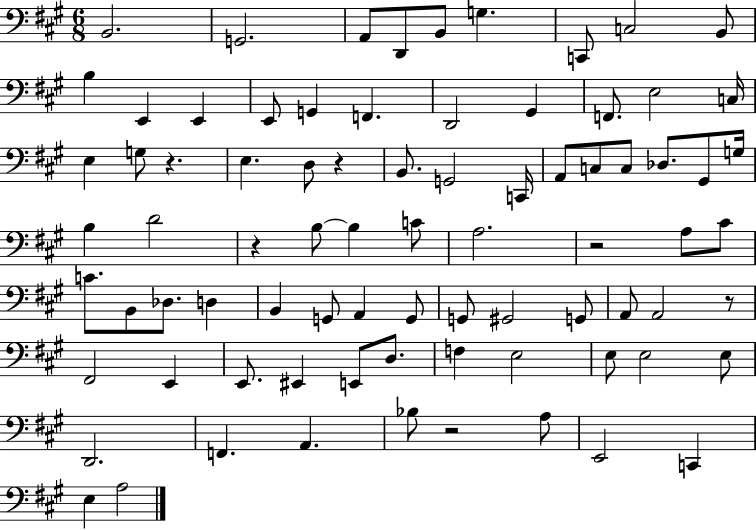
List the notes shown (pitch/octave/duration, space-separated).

B2/h. G2/h. A2/e D2/e B2/e G3/q. C2/e C3/h B2/e B3/q E2/q E2/q E2/e G2/q F2/q. D2/h G#2/q F2/e. E3/h C3/s E3/q G3/e R/q. E3/q. D3/e R/q B2/e. G2/h C2/s A2/e C3/e C3/e Db3/e. G#2/e G3/s B3/q D4/h R/q B3/e B3/q C4/e A3/h. R/h A3/e C#4/e C4/e. B2/e Db3/e. D3/q B2/q G2/e A2/q G2/e G2/e G#2/h G2/e A2/e A2/h R/e F#2/h E2/q E2/e. E#2/q E2/e D3/e. F3/q E3/h E3/e E3/h E3/e D2/h. F2/q. A2/q. Bb3/e R/h A3/e E2/h C2/q E3/q A3/h